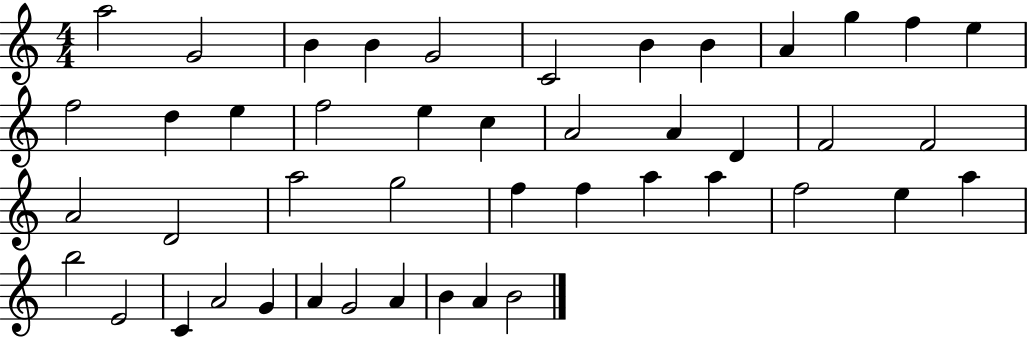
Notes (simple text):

A5/h G4/h B4/q B4/q G4/h C4/h B4/q B4/q A4/q G5/q F5/q E5/q F5/h D5/q E5/q F5/h E5/q C5/q A4/h A4/q D4/q F4/h F4/h A4/h D4/h A5/h G5/h F5/q F5/q A5/q A5/q F5/h E5/q A5/q B5/h E4/h C4/q A4/h G4/q A4/q G4/h A4/q B4/q A4/q B4/h